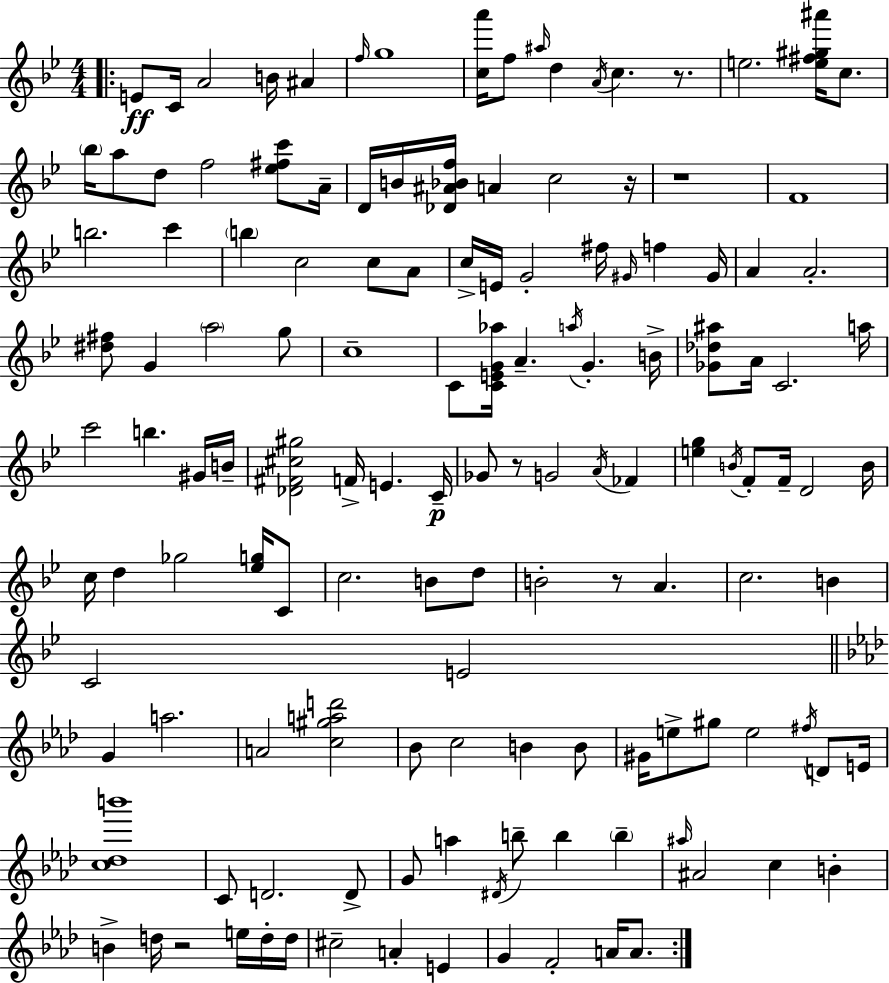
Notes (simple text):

E4/e C4/s A4/h B4/s A#4/q {F5/s} G5/w [C5,A6]/s F5/e {A#5/s} D5/q {A4/s} C5/q. R/e. E5/h. [E5,F#5,G#5,A#6]/s C5/e. Bb5/s A5/e D5/e F5/h [Eb5,F#5,C6]/e A4/s D4/s B4/s [Db4,A#4,Bb4,F5]/s A4/q C5/h R/s R/w F4/w B5/h. C6/q B5/q C5/h C5/e A4/e C5/s E4/s G4/h F#5/s {G#4/s} F5/q G#4/s A4/q A4/h. [D#5,F#5]/e G4/q A5/h G5/e C5/w C4/e [C4,E4,G4,Ab5]/s A4/q. {A5/s} G4/q. B4/s [Gb4,Db5,A#5]/e A4/s C4/h. A5/s C6/h B5/q. G#4/s B4/s [Db4,F#4,C#5,G#5]/h F4/s E4/q. C4/s Gb4/e R/e G4/h {A4/s} Fb4/q [E5,G5]/q {B4/s} F4/e F4/s D4/h B4/s C5/s D5/q Gb5/h [Eb5,G5]/s C4/e C5/h. B4/e D5/e B4/h R/e A4/q. C5/h. B4/q C4/h E4/h G4/q A5/h. A4/h [C5,G#5,A5,D6]/h Bb4/e C5/h B4/q B4/e G#4/s E5/e G#5/e E5/h {F#5/s} D4/e E4/s [C5,Db5,B6]/w C4/e D4/h. D4/e G4/e A5/q {D#4/s} B5/e B5/q B5/q {A#5/s} A#4/h C5/q B4/q B4/q D5/s R/h E5/s D5/s D5/s C#5/h A4/q E4/q G4/q F4/h A4/s A4/e.